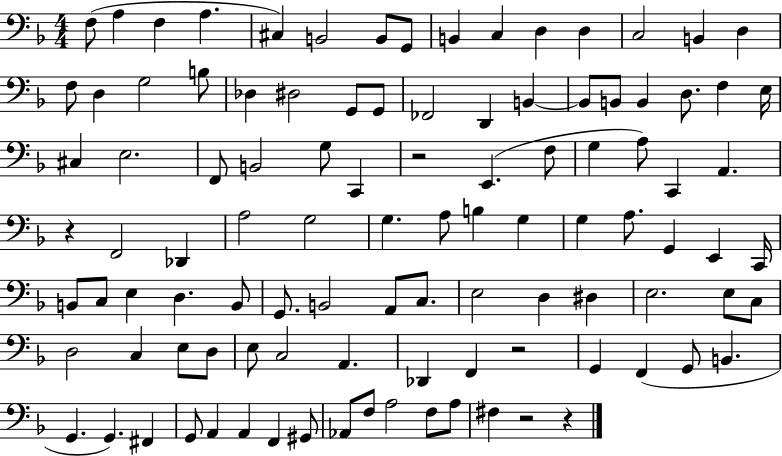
F3/e A3/q F3/q A3/q. C#3/q B2/h B2/e G2/e B2/q C3/q D3/q D3/q C3/h B2/q D3/q F3/e D3/q G3/h B3/e Db3/q D#3/h G2/e G2/e Fb2/h D2/q B2/q B2/e B2/e B2/q D3/e. F3/q E3/s C#3/q E3/h. F2/e B2/h G3/e C2/q R/h E2/q. F3/e G3/q A3/e C2/q A2/q. R/q F2/h Db2/q A3/h G3/h G3/q. A3/e B3/q G3/q G3/q A3/e. G2/q E2/q C2/s B2/e C3/e E3/q D3/q. B2/e G2/e. B2/h A2/e C3/e. E3/h D3/q D#3/q E3/h. E3/e C3/e D3/h C3/q E3/e D3/e E3/e C3/h A2/q. Db2/q F2/q R/h G2/q F2/q G2/e B2/q. G2/q. G2/q. F#2/q G2/e A2/q A2/q F2/q G#2/e Ab2/e F3/e A3/h F3/e A3/e F#3/q R/h R/q